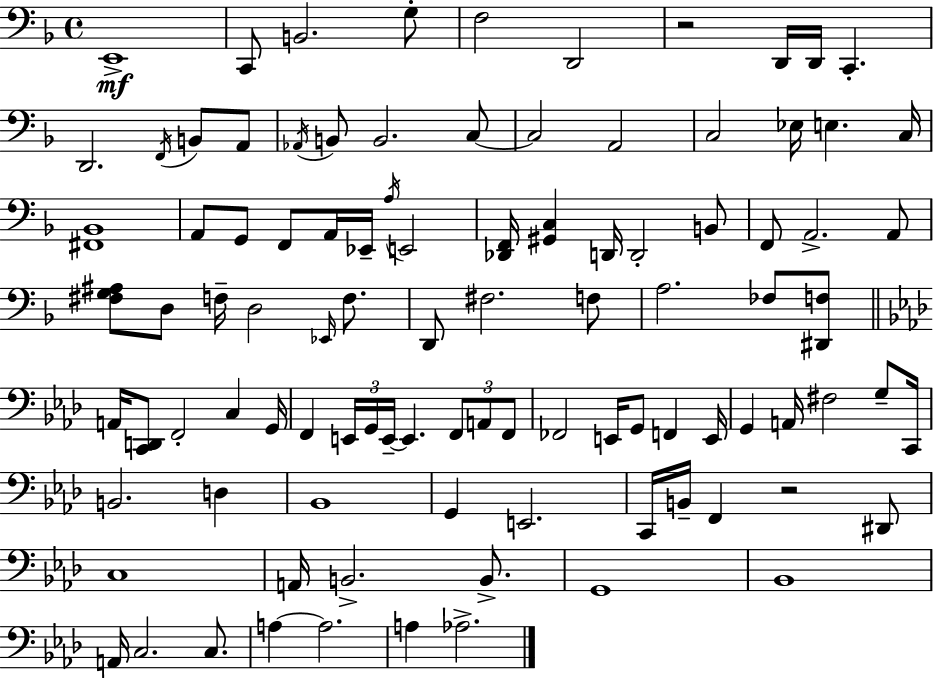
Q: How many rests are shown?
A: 2